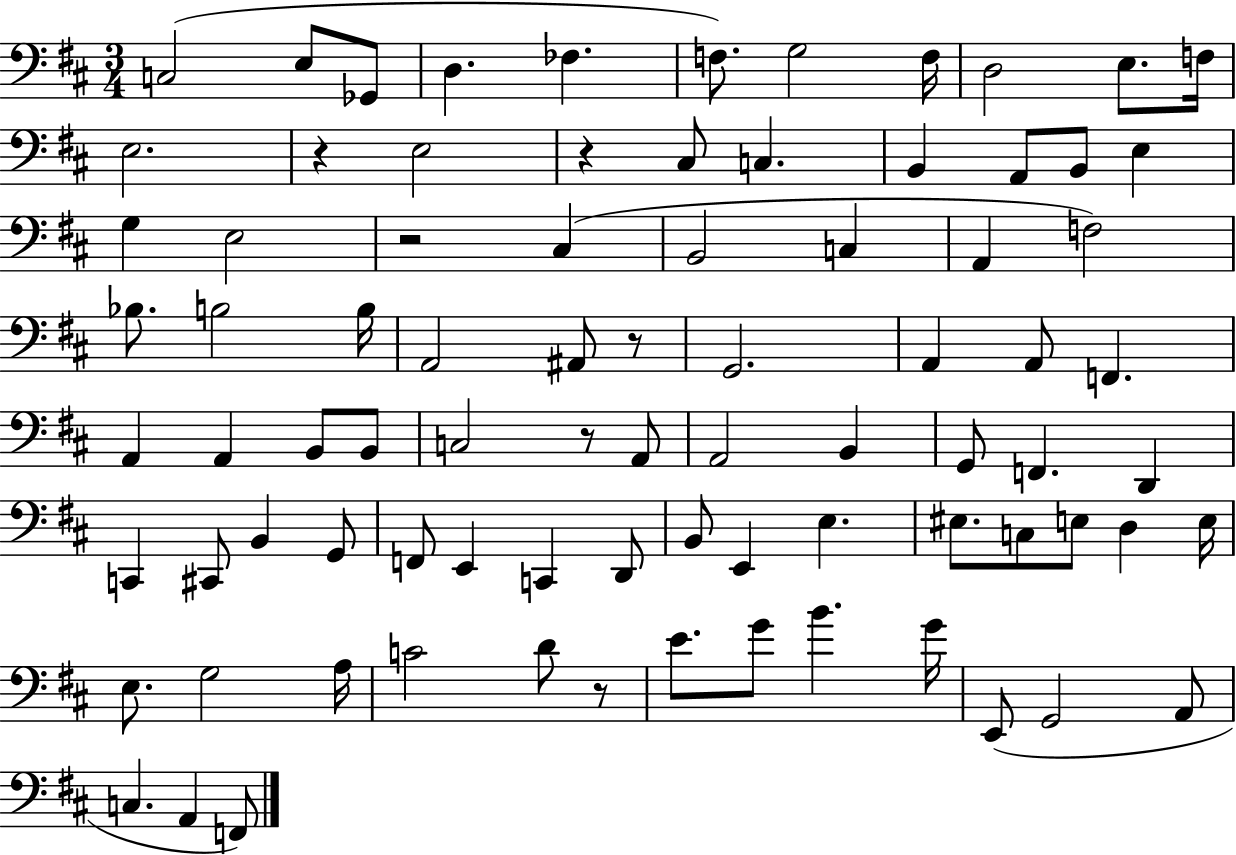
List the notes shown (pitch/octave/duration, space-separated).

C3/h E3/e Gb2/e D3/q. Fb3/q. F3/e. G3/h F3/s D3/h E3/e. F3/s E3/h. R/q E3/h R/q C#3/e C3/q. B2/q A2/e B2/e E3/q G3/q E3/h R/h C#3/q B2/h C3/q A2/q F3/h Bb3/e. B3/h B3/s A2/h A#2/e R/e G2/h. A2/q A2/e F2/q. A2/q A2/q B2/e B2/e C3/h R/e A2/e A2/h B2/q G2/e F2/q. D2/q C2/q C#2/e B2/q G2/e F2/e E2/q C2/q D2/e B2/e E2/q E3/q. E#3/e. C3/e E3/e D3/q E3/s E3/e. G3/h A3/s C4/h D4/e R/e E4/e. G4/e B4/q. G4/s E2/e G2/h A2/e C3/q. A2/q F2/e